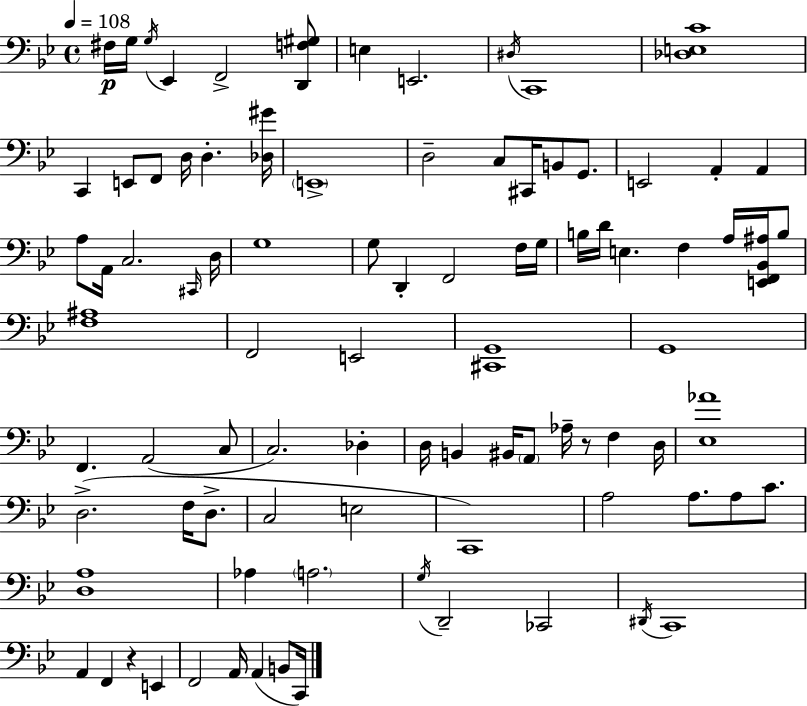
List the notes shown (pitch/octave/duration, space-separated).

F#3/s G3/s {G3/s} Eb2/q F2/h [D2,F3,G#3]/e E3/q E2/h. {D#3/s} C2/w [Db3,E3,C4]/w C2/q E2/e F2/e D3/s D3/q. [Db3,G#4]/s E2/w D3/h C3/e C#2/s B2/e G2/e. E2/h A2/q A2/q A3/e A2/s C3/h. {C#2/s} D3/s G3/w G3/e D2/q F2/h F3/s G3/s B3/s D4/s E3/q. F3/q A3/s [E2,F2,Bb2,A#3]/s B3/e [F3,A#3]/w F2/h E2/h [C#2,G2]/w G2/w F2/q. A2/h C3/e C3/h. Db3/q D3/s B2/q B#2/s A2/e Ab3/s R/e F3/q D3/s [Eb3,Ab4]/w D3/h. F3/s D3/e. C3/h E3/h C2/w A3/h A3/e. A3/e C4/e. [D3,A3]/w Ab3/q A3/h. {G3/s} D2/h Cb2/h {D#2/s} C2/w A2/q F2/q R/q E2/q F2/h A2/s A2/q B2/e C2/s